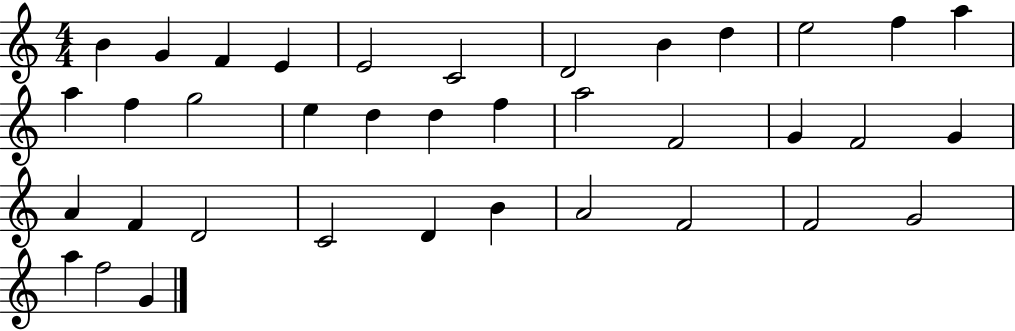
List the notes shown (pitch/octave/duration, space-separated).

B4/q G4/q F4/q E4/q E4/h C4/h D4/h B4/q D5/q E5/h F5/q A5/q A5/q F5/q G5/h E5/q D5/q D5/q F5/q A5/h F4/h G4/q F4/h G4/q A4/q F4/q D4/h C4/h D4/q B4/q A4/h F4/h F4/h G4/h A5/q F5/h G4/q